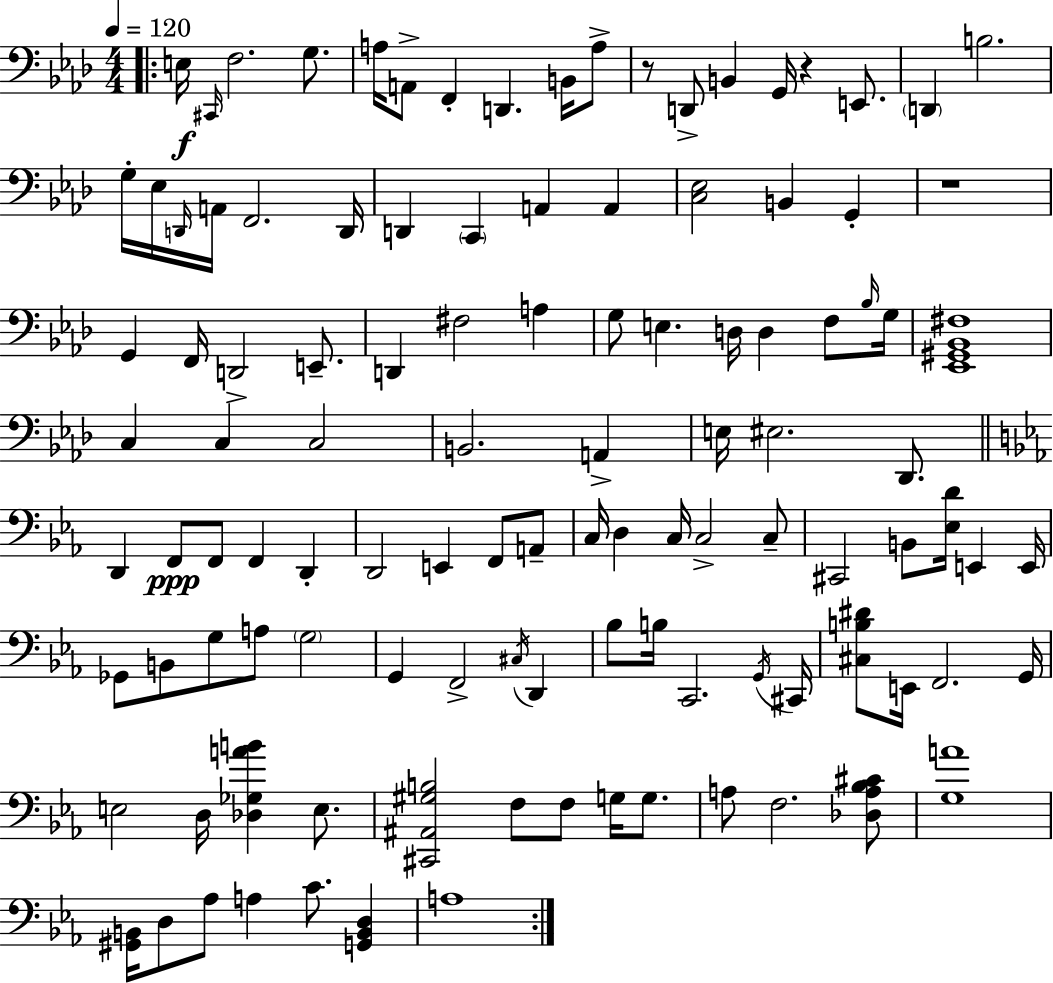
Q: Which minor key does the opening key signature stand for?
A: F minor